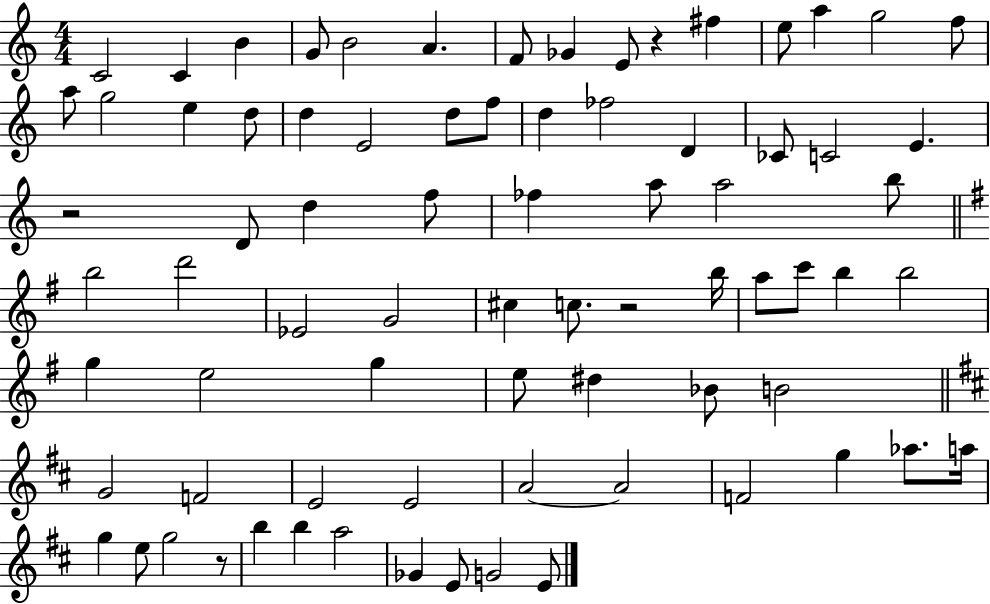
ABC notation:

X:1
T:
M:4/4
L:1/8
K:C
C4 C2 B2 | G B4 A3 | F _G2 E z2 ^f2 | e a2 g4 f |
a g4 e2 d | d2 E4 d f | d2 _f4 D2 | _C =C4 E3 |
z4 D d2 f | _f2 a a4 b ||
K:G
b4 d'4 | _E4 G4 | ^c2 =c3/2 z4 b/2 | a c' b2 b4 |
g2 e4 g2 | e ^d2 _B =B4 ||
K:D
G4 =F4 | E4 E4 | A4- A4 | =F4 g2 _a3/2 =a/2 |
g2 e g4 z | b2 b2 a4 | _G2 E =G4 E |]